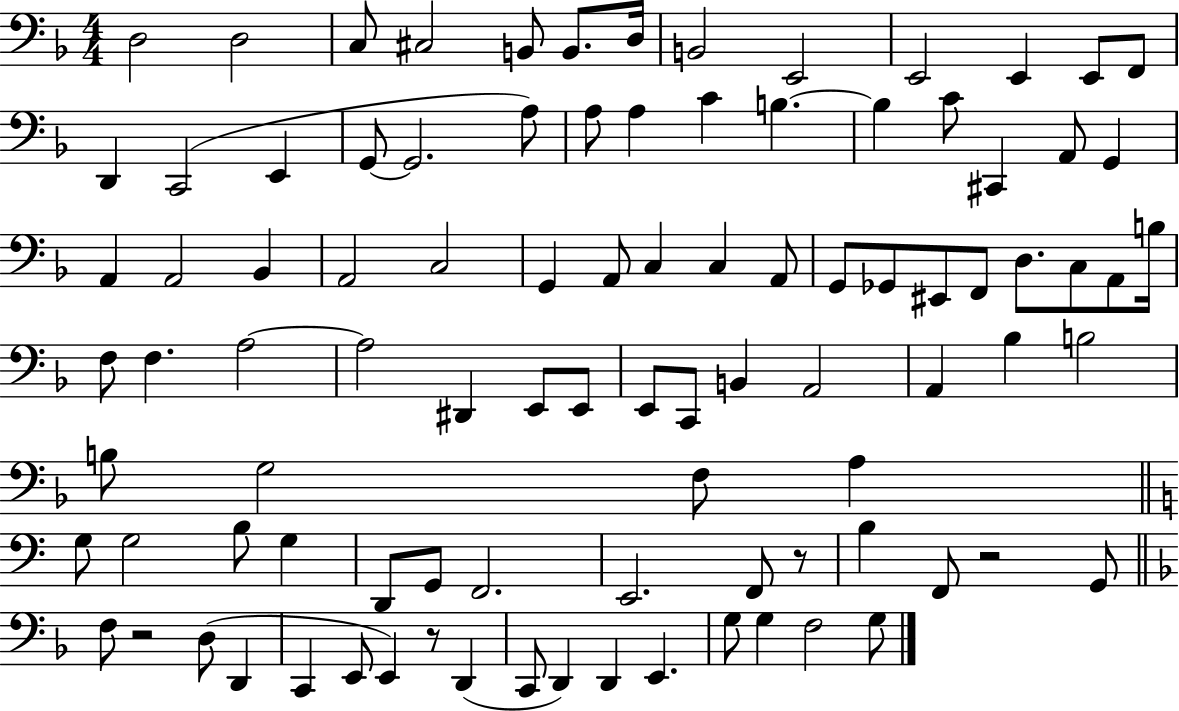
{
  \clef bass
  \numericTimeSignature
  \time 4/4
  \key f \major
  d2 d2 | c8 cis2 b,8 b,8. d16 | b,2 e,2 | e,2 e,4 e,8 f,8 | \break d,4 c,2( e,4 | g,8~ g,2. a8) | a8 a4 c'4 b4.~ | b4 c'8 cis,4 a,8 g,4 | \break a,4 a,2 bes,4 | a,2 c2 | g,4 a,8 c4 c4 a,8 | g,8 ges,8 eis,8 f,8 d8. c8 a,8 b16 | \break f8 f4. a2~ | a2 dis,4 e,8 e,8 | e,8 c,8 b,4 a,2 | a,4 bes4 b2 | \break b8 g2 f8 a4 | \bar "||" \break \key c \major g8 g2 b8 g4 | d,8 g,8 f,2. | e,2. f,8 r8 | b4 f,8 r2 g,8 | \break \bar "||" \break \key d \minor f8 r2 d8( d,4 | c,4 e,8 e,4) r8 d,4( | c,8 d,4) d,4 e,4. | g8 g4 f2 g8 | \break \bar "|."
}